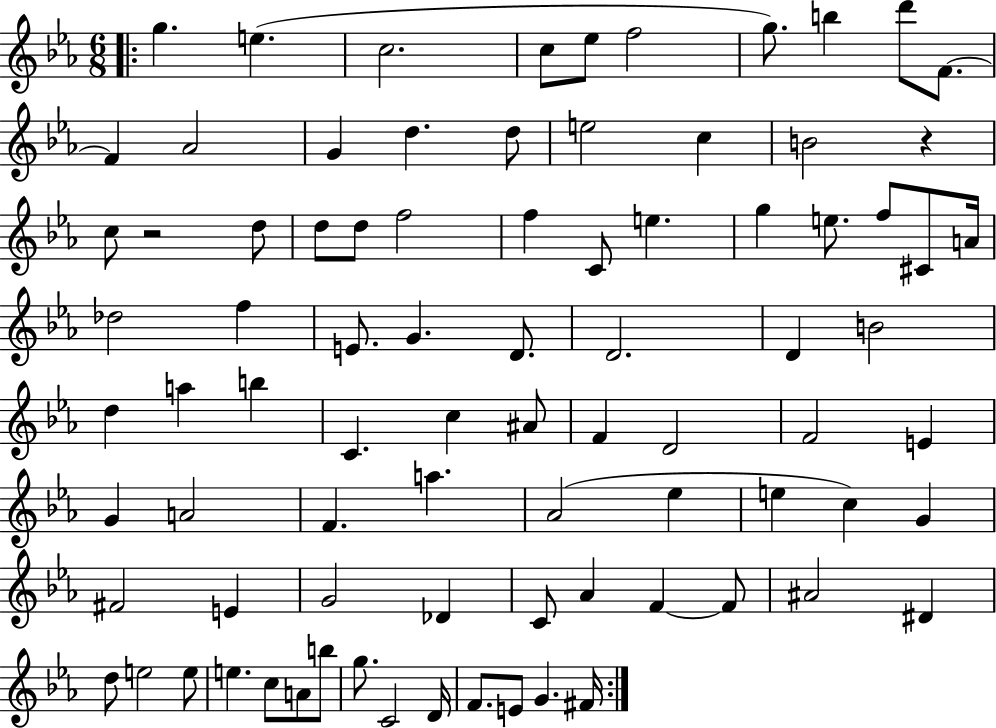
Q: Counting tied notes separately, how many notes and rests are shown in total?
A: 84